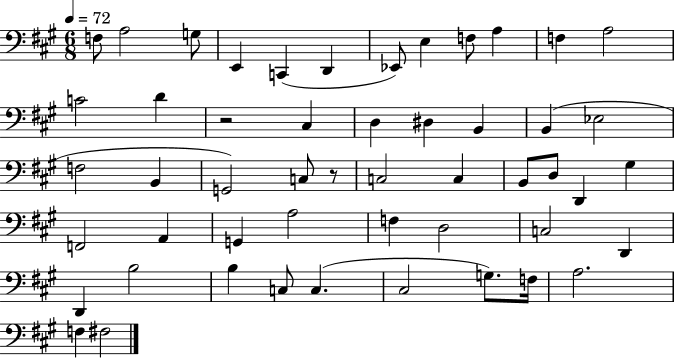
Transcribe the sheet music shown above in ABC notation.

X:1
T:
M:6/8
L:1/8
Q:1/4=72
K:A clef=bass
=F, A,4 =G, | E,,2 (=C,,2 D,,2 | _E,,) =E,2 =F, A,2 | =F,2 A,4 |
=C4 D2 | z4 C,2 | D,2 ^D,2 B,,2 | (B,,2 _E,4 |
=F,4 B,,2 | =G,,4) =C, z | =C,4 =C,2 | B,, D, D,,2 G,2 |
=F,,4 A,,2 | =G,,2 A,4 | =F,2 D,4 | =C,4 D,,2 |
D,,2 B,4 | B,2 =C, (=C,3 | C,4 =G,3/2) =F,/2 | A,6 |
=F,2 ^F,4 |]